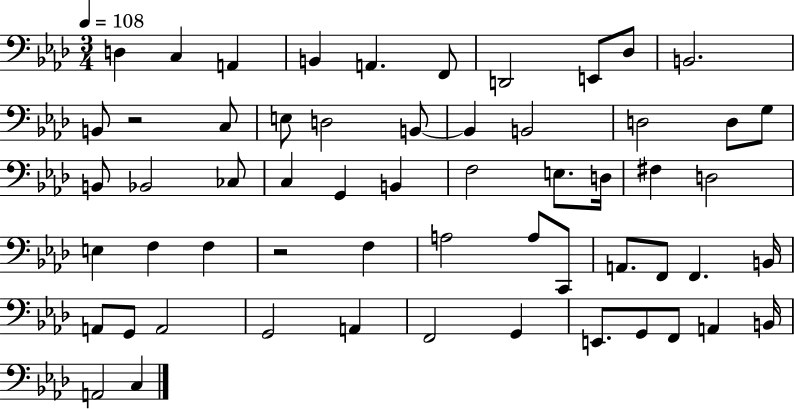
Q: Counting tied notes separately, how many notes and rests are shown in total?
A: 58